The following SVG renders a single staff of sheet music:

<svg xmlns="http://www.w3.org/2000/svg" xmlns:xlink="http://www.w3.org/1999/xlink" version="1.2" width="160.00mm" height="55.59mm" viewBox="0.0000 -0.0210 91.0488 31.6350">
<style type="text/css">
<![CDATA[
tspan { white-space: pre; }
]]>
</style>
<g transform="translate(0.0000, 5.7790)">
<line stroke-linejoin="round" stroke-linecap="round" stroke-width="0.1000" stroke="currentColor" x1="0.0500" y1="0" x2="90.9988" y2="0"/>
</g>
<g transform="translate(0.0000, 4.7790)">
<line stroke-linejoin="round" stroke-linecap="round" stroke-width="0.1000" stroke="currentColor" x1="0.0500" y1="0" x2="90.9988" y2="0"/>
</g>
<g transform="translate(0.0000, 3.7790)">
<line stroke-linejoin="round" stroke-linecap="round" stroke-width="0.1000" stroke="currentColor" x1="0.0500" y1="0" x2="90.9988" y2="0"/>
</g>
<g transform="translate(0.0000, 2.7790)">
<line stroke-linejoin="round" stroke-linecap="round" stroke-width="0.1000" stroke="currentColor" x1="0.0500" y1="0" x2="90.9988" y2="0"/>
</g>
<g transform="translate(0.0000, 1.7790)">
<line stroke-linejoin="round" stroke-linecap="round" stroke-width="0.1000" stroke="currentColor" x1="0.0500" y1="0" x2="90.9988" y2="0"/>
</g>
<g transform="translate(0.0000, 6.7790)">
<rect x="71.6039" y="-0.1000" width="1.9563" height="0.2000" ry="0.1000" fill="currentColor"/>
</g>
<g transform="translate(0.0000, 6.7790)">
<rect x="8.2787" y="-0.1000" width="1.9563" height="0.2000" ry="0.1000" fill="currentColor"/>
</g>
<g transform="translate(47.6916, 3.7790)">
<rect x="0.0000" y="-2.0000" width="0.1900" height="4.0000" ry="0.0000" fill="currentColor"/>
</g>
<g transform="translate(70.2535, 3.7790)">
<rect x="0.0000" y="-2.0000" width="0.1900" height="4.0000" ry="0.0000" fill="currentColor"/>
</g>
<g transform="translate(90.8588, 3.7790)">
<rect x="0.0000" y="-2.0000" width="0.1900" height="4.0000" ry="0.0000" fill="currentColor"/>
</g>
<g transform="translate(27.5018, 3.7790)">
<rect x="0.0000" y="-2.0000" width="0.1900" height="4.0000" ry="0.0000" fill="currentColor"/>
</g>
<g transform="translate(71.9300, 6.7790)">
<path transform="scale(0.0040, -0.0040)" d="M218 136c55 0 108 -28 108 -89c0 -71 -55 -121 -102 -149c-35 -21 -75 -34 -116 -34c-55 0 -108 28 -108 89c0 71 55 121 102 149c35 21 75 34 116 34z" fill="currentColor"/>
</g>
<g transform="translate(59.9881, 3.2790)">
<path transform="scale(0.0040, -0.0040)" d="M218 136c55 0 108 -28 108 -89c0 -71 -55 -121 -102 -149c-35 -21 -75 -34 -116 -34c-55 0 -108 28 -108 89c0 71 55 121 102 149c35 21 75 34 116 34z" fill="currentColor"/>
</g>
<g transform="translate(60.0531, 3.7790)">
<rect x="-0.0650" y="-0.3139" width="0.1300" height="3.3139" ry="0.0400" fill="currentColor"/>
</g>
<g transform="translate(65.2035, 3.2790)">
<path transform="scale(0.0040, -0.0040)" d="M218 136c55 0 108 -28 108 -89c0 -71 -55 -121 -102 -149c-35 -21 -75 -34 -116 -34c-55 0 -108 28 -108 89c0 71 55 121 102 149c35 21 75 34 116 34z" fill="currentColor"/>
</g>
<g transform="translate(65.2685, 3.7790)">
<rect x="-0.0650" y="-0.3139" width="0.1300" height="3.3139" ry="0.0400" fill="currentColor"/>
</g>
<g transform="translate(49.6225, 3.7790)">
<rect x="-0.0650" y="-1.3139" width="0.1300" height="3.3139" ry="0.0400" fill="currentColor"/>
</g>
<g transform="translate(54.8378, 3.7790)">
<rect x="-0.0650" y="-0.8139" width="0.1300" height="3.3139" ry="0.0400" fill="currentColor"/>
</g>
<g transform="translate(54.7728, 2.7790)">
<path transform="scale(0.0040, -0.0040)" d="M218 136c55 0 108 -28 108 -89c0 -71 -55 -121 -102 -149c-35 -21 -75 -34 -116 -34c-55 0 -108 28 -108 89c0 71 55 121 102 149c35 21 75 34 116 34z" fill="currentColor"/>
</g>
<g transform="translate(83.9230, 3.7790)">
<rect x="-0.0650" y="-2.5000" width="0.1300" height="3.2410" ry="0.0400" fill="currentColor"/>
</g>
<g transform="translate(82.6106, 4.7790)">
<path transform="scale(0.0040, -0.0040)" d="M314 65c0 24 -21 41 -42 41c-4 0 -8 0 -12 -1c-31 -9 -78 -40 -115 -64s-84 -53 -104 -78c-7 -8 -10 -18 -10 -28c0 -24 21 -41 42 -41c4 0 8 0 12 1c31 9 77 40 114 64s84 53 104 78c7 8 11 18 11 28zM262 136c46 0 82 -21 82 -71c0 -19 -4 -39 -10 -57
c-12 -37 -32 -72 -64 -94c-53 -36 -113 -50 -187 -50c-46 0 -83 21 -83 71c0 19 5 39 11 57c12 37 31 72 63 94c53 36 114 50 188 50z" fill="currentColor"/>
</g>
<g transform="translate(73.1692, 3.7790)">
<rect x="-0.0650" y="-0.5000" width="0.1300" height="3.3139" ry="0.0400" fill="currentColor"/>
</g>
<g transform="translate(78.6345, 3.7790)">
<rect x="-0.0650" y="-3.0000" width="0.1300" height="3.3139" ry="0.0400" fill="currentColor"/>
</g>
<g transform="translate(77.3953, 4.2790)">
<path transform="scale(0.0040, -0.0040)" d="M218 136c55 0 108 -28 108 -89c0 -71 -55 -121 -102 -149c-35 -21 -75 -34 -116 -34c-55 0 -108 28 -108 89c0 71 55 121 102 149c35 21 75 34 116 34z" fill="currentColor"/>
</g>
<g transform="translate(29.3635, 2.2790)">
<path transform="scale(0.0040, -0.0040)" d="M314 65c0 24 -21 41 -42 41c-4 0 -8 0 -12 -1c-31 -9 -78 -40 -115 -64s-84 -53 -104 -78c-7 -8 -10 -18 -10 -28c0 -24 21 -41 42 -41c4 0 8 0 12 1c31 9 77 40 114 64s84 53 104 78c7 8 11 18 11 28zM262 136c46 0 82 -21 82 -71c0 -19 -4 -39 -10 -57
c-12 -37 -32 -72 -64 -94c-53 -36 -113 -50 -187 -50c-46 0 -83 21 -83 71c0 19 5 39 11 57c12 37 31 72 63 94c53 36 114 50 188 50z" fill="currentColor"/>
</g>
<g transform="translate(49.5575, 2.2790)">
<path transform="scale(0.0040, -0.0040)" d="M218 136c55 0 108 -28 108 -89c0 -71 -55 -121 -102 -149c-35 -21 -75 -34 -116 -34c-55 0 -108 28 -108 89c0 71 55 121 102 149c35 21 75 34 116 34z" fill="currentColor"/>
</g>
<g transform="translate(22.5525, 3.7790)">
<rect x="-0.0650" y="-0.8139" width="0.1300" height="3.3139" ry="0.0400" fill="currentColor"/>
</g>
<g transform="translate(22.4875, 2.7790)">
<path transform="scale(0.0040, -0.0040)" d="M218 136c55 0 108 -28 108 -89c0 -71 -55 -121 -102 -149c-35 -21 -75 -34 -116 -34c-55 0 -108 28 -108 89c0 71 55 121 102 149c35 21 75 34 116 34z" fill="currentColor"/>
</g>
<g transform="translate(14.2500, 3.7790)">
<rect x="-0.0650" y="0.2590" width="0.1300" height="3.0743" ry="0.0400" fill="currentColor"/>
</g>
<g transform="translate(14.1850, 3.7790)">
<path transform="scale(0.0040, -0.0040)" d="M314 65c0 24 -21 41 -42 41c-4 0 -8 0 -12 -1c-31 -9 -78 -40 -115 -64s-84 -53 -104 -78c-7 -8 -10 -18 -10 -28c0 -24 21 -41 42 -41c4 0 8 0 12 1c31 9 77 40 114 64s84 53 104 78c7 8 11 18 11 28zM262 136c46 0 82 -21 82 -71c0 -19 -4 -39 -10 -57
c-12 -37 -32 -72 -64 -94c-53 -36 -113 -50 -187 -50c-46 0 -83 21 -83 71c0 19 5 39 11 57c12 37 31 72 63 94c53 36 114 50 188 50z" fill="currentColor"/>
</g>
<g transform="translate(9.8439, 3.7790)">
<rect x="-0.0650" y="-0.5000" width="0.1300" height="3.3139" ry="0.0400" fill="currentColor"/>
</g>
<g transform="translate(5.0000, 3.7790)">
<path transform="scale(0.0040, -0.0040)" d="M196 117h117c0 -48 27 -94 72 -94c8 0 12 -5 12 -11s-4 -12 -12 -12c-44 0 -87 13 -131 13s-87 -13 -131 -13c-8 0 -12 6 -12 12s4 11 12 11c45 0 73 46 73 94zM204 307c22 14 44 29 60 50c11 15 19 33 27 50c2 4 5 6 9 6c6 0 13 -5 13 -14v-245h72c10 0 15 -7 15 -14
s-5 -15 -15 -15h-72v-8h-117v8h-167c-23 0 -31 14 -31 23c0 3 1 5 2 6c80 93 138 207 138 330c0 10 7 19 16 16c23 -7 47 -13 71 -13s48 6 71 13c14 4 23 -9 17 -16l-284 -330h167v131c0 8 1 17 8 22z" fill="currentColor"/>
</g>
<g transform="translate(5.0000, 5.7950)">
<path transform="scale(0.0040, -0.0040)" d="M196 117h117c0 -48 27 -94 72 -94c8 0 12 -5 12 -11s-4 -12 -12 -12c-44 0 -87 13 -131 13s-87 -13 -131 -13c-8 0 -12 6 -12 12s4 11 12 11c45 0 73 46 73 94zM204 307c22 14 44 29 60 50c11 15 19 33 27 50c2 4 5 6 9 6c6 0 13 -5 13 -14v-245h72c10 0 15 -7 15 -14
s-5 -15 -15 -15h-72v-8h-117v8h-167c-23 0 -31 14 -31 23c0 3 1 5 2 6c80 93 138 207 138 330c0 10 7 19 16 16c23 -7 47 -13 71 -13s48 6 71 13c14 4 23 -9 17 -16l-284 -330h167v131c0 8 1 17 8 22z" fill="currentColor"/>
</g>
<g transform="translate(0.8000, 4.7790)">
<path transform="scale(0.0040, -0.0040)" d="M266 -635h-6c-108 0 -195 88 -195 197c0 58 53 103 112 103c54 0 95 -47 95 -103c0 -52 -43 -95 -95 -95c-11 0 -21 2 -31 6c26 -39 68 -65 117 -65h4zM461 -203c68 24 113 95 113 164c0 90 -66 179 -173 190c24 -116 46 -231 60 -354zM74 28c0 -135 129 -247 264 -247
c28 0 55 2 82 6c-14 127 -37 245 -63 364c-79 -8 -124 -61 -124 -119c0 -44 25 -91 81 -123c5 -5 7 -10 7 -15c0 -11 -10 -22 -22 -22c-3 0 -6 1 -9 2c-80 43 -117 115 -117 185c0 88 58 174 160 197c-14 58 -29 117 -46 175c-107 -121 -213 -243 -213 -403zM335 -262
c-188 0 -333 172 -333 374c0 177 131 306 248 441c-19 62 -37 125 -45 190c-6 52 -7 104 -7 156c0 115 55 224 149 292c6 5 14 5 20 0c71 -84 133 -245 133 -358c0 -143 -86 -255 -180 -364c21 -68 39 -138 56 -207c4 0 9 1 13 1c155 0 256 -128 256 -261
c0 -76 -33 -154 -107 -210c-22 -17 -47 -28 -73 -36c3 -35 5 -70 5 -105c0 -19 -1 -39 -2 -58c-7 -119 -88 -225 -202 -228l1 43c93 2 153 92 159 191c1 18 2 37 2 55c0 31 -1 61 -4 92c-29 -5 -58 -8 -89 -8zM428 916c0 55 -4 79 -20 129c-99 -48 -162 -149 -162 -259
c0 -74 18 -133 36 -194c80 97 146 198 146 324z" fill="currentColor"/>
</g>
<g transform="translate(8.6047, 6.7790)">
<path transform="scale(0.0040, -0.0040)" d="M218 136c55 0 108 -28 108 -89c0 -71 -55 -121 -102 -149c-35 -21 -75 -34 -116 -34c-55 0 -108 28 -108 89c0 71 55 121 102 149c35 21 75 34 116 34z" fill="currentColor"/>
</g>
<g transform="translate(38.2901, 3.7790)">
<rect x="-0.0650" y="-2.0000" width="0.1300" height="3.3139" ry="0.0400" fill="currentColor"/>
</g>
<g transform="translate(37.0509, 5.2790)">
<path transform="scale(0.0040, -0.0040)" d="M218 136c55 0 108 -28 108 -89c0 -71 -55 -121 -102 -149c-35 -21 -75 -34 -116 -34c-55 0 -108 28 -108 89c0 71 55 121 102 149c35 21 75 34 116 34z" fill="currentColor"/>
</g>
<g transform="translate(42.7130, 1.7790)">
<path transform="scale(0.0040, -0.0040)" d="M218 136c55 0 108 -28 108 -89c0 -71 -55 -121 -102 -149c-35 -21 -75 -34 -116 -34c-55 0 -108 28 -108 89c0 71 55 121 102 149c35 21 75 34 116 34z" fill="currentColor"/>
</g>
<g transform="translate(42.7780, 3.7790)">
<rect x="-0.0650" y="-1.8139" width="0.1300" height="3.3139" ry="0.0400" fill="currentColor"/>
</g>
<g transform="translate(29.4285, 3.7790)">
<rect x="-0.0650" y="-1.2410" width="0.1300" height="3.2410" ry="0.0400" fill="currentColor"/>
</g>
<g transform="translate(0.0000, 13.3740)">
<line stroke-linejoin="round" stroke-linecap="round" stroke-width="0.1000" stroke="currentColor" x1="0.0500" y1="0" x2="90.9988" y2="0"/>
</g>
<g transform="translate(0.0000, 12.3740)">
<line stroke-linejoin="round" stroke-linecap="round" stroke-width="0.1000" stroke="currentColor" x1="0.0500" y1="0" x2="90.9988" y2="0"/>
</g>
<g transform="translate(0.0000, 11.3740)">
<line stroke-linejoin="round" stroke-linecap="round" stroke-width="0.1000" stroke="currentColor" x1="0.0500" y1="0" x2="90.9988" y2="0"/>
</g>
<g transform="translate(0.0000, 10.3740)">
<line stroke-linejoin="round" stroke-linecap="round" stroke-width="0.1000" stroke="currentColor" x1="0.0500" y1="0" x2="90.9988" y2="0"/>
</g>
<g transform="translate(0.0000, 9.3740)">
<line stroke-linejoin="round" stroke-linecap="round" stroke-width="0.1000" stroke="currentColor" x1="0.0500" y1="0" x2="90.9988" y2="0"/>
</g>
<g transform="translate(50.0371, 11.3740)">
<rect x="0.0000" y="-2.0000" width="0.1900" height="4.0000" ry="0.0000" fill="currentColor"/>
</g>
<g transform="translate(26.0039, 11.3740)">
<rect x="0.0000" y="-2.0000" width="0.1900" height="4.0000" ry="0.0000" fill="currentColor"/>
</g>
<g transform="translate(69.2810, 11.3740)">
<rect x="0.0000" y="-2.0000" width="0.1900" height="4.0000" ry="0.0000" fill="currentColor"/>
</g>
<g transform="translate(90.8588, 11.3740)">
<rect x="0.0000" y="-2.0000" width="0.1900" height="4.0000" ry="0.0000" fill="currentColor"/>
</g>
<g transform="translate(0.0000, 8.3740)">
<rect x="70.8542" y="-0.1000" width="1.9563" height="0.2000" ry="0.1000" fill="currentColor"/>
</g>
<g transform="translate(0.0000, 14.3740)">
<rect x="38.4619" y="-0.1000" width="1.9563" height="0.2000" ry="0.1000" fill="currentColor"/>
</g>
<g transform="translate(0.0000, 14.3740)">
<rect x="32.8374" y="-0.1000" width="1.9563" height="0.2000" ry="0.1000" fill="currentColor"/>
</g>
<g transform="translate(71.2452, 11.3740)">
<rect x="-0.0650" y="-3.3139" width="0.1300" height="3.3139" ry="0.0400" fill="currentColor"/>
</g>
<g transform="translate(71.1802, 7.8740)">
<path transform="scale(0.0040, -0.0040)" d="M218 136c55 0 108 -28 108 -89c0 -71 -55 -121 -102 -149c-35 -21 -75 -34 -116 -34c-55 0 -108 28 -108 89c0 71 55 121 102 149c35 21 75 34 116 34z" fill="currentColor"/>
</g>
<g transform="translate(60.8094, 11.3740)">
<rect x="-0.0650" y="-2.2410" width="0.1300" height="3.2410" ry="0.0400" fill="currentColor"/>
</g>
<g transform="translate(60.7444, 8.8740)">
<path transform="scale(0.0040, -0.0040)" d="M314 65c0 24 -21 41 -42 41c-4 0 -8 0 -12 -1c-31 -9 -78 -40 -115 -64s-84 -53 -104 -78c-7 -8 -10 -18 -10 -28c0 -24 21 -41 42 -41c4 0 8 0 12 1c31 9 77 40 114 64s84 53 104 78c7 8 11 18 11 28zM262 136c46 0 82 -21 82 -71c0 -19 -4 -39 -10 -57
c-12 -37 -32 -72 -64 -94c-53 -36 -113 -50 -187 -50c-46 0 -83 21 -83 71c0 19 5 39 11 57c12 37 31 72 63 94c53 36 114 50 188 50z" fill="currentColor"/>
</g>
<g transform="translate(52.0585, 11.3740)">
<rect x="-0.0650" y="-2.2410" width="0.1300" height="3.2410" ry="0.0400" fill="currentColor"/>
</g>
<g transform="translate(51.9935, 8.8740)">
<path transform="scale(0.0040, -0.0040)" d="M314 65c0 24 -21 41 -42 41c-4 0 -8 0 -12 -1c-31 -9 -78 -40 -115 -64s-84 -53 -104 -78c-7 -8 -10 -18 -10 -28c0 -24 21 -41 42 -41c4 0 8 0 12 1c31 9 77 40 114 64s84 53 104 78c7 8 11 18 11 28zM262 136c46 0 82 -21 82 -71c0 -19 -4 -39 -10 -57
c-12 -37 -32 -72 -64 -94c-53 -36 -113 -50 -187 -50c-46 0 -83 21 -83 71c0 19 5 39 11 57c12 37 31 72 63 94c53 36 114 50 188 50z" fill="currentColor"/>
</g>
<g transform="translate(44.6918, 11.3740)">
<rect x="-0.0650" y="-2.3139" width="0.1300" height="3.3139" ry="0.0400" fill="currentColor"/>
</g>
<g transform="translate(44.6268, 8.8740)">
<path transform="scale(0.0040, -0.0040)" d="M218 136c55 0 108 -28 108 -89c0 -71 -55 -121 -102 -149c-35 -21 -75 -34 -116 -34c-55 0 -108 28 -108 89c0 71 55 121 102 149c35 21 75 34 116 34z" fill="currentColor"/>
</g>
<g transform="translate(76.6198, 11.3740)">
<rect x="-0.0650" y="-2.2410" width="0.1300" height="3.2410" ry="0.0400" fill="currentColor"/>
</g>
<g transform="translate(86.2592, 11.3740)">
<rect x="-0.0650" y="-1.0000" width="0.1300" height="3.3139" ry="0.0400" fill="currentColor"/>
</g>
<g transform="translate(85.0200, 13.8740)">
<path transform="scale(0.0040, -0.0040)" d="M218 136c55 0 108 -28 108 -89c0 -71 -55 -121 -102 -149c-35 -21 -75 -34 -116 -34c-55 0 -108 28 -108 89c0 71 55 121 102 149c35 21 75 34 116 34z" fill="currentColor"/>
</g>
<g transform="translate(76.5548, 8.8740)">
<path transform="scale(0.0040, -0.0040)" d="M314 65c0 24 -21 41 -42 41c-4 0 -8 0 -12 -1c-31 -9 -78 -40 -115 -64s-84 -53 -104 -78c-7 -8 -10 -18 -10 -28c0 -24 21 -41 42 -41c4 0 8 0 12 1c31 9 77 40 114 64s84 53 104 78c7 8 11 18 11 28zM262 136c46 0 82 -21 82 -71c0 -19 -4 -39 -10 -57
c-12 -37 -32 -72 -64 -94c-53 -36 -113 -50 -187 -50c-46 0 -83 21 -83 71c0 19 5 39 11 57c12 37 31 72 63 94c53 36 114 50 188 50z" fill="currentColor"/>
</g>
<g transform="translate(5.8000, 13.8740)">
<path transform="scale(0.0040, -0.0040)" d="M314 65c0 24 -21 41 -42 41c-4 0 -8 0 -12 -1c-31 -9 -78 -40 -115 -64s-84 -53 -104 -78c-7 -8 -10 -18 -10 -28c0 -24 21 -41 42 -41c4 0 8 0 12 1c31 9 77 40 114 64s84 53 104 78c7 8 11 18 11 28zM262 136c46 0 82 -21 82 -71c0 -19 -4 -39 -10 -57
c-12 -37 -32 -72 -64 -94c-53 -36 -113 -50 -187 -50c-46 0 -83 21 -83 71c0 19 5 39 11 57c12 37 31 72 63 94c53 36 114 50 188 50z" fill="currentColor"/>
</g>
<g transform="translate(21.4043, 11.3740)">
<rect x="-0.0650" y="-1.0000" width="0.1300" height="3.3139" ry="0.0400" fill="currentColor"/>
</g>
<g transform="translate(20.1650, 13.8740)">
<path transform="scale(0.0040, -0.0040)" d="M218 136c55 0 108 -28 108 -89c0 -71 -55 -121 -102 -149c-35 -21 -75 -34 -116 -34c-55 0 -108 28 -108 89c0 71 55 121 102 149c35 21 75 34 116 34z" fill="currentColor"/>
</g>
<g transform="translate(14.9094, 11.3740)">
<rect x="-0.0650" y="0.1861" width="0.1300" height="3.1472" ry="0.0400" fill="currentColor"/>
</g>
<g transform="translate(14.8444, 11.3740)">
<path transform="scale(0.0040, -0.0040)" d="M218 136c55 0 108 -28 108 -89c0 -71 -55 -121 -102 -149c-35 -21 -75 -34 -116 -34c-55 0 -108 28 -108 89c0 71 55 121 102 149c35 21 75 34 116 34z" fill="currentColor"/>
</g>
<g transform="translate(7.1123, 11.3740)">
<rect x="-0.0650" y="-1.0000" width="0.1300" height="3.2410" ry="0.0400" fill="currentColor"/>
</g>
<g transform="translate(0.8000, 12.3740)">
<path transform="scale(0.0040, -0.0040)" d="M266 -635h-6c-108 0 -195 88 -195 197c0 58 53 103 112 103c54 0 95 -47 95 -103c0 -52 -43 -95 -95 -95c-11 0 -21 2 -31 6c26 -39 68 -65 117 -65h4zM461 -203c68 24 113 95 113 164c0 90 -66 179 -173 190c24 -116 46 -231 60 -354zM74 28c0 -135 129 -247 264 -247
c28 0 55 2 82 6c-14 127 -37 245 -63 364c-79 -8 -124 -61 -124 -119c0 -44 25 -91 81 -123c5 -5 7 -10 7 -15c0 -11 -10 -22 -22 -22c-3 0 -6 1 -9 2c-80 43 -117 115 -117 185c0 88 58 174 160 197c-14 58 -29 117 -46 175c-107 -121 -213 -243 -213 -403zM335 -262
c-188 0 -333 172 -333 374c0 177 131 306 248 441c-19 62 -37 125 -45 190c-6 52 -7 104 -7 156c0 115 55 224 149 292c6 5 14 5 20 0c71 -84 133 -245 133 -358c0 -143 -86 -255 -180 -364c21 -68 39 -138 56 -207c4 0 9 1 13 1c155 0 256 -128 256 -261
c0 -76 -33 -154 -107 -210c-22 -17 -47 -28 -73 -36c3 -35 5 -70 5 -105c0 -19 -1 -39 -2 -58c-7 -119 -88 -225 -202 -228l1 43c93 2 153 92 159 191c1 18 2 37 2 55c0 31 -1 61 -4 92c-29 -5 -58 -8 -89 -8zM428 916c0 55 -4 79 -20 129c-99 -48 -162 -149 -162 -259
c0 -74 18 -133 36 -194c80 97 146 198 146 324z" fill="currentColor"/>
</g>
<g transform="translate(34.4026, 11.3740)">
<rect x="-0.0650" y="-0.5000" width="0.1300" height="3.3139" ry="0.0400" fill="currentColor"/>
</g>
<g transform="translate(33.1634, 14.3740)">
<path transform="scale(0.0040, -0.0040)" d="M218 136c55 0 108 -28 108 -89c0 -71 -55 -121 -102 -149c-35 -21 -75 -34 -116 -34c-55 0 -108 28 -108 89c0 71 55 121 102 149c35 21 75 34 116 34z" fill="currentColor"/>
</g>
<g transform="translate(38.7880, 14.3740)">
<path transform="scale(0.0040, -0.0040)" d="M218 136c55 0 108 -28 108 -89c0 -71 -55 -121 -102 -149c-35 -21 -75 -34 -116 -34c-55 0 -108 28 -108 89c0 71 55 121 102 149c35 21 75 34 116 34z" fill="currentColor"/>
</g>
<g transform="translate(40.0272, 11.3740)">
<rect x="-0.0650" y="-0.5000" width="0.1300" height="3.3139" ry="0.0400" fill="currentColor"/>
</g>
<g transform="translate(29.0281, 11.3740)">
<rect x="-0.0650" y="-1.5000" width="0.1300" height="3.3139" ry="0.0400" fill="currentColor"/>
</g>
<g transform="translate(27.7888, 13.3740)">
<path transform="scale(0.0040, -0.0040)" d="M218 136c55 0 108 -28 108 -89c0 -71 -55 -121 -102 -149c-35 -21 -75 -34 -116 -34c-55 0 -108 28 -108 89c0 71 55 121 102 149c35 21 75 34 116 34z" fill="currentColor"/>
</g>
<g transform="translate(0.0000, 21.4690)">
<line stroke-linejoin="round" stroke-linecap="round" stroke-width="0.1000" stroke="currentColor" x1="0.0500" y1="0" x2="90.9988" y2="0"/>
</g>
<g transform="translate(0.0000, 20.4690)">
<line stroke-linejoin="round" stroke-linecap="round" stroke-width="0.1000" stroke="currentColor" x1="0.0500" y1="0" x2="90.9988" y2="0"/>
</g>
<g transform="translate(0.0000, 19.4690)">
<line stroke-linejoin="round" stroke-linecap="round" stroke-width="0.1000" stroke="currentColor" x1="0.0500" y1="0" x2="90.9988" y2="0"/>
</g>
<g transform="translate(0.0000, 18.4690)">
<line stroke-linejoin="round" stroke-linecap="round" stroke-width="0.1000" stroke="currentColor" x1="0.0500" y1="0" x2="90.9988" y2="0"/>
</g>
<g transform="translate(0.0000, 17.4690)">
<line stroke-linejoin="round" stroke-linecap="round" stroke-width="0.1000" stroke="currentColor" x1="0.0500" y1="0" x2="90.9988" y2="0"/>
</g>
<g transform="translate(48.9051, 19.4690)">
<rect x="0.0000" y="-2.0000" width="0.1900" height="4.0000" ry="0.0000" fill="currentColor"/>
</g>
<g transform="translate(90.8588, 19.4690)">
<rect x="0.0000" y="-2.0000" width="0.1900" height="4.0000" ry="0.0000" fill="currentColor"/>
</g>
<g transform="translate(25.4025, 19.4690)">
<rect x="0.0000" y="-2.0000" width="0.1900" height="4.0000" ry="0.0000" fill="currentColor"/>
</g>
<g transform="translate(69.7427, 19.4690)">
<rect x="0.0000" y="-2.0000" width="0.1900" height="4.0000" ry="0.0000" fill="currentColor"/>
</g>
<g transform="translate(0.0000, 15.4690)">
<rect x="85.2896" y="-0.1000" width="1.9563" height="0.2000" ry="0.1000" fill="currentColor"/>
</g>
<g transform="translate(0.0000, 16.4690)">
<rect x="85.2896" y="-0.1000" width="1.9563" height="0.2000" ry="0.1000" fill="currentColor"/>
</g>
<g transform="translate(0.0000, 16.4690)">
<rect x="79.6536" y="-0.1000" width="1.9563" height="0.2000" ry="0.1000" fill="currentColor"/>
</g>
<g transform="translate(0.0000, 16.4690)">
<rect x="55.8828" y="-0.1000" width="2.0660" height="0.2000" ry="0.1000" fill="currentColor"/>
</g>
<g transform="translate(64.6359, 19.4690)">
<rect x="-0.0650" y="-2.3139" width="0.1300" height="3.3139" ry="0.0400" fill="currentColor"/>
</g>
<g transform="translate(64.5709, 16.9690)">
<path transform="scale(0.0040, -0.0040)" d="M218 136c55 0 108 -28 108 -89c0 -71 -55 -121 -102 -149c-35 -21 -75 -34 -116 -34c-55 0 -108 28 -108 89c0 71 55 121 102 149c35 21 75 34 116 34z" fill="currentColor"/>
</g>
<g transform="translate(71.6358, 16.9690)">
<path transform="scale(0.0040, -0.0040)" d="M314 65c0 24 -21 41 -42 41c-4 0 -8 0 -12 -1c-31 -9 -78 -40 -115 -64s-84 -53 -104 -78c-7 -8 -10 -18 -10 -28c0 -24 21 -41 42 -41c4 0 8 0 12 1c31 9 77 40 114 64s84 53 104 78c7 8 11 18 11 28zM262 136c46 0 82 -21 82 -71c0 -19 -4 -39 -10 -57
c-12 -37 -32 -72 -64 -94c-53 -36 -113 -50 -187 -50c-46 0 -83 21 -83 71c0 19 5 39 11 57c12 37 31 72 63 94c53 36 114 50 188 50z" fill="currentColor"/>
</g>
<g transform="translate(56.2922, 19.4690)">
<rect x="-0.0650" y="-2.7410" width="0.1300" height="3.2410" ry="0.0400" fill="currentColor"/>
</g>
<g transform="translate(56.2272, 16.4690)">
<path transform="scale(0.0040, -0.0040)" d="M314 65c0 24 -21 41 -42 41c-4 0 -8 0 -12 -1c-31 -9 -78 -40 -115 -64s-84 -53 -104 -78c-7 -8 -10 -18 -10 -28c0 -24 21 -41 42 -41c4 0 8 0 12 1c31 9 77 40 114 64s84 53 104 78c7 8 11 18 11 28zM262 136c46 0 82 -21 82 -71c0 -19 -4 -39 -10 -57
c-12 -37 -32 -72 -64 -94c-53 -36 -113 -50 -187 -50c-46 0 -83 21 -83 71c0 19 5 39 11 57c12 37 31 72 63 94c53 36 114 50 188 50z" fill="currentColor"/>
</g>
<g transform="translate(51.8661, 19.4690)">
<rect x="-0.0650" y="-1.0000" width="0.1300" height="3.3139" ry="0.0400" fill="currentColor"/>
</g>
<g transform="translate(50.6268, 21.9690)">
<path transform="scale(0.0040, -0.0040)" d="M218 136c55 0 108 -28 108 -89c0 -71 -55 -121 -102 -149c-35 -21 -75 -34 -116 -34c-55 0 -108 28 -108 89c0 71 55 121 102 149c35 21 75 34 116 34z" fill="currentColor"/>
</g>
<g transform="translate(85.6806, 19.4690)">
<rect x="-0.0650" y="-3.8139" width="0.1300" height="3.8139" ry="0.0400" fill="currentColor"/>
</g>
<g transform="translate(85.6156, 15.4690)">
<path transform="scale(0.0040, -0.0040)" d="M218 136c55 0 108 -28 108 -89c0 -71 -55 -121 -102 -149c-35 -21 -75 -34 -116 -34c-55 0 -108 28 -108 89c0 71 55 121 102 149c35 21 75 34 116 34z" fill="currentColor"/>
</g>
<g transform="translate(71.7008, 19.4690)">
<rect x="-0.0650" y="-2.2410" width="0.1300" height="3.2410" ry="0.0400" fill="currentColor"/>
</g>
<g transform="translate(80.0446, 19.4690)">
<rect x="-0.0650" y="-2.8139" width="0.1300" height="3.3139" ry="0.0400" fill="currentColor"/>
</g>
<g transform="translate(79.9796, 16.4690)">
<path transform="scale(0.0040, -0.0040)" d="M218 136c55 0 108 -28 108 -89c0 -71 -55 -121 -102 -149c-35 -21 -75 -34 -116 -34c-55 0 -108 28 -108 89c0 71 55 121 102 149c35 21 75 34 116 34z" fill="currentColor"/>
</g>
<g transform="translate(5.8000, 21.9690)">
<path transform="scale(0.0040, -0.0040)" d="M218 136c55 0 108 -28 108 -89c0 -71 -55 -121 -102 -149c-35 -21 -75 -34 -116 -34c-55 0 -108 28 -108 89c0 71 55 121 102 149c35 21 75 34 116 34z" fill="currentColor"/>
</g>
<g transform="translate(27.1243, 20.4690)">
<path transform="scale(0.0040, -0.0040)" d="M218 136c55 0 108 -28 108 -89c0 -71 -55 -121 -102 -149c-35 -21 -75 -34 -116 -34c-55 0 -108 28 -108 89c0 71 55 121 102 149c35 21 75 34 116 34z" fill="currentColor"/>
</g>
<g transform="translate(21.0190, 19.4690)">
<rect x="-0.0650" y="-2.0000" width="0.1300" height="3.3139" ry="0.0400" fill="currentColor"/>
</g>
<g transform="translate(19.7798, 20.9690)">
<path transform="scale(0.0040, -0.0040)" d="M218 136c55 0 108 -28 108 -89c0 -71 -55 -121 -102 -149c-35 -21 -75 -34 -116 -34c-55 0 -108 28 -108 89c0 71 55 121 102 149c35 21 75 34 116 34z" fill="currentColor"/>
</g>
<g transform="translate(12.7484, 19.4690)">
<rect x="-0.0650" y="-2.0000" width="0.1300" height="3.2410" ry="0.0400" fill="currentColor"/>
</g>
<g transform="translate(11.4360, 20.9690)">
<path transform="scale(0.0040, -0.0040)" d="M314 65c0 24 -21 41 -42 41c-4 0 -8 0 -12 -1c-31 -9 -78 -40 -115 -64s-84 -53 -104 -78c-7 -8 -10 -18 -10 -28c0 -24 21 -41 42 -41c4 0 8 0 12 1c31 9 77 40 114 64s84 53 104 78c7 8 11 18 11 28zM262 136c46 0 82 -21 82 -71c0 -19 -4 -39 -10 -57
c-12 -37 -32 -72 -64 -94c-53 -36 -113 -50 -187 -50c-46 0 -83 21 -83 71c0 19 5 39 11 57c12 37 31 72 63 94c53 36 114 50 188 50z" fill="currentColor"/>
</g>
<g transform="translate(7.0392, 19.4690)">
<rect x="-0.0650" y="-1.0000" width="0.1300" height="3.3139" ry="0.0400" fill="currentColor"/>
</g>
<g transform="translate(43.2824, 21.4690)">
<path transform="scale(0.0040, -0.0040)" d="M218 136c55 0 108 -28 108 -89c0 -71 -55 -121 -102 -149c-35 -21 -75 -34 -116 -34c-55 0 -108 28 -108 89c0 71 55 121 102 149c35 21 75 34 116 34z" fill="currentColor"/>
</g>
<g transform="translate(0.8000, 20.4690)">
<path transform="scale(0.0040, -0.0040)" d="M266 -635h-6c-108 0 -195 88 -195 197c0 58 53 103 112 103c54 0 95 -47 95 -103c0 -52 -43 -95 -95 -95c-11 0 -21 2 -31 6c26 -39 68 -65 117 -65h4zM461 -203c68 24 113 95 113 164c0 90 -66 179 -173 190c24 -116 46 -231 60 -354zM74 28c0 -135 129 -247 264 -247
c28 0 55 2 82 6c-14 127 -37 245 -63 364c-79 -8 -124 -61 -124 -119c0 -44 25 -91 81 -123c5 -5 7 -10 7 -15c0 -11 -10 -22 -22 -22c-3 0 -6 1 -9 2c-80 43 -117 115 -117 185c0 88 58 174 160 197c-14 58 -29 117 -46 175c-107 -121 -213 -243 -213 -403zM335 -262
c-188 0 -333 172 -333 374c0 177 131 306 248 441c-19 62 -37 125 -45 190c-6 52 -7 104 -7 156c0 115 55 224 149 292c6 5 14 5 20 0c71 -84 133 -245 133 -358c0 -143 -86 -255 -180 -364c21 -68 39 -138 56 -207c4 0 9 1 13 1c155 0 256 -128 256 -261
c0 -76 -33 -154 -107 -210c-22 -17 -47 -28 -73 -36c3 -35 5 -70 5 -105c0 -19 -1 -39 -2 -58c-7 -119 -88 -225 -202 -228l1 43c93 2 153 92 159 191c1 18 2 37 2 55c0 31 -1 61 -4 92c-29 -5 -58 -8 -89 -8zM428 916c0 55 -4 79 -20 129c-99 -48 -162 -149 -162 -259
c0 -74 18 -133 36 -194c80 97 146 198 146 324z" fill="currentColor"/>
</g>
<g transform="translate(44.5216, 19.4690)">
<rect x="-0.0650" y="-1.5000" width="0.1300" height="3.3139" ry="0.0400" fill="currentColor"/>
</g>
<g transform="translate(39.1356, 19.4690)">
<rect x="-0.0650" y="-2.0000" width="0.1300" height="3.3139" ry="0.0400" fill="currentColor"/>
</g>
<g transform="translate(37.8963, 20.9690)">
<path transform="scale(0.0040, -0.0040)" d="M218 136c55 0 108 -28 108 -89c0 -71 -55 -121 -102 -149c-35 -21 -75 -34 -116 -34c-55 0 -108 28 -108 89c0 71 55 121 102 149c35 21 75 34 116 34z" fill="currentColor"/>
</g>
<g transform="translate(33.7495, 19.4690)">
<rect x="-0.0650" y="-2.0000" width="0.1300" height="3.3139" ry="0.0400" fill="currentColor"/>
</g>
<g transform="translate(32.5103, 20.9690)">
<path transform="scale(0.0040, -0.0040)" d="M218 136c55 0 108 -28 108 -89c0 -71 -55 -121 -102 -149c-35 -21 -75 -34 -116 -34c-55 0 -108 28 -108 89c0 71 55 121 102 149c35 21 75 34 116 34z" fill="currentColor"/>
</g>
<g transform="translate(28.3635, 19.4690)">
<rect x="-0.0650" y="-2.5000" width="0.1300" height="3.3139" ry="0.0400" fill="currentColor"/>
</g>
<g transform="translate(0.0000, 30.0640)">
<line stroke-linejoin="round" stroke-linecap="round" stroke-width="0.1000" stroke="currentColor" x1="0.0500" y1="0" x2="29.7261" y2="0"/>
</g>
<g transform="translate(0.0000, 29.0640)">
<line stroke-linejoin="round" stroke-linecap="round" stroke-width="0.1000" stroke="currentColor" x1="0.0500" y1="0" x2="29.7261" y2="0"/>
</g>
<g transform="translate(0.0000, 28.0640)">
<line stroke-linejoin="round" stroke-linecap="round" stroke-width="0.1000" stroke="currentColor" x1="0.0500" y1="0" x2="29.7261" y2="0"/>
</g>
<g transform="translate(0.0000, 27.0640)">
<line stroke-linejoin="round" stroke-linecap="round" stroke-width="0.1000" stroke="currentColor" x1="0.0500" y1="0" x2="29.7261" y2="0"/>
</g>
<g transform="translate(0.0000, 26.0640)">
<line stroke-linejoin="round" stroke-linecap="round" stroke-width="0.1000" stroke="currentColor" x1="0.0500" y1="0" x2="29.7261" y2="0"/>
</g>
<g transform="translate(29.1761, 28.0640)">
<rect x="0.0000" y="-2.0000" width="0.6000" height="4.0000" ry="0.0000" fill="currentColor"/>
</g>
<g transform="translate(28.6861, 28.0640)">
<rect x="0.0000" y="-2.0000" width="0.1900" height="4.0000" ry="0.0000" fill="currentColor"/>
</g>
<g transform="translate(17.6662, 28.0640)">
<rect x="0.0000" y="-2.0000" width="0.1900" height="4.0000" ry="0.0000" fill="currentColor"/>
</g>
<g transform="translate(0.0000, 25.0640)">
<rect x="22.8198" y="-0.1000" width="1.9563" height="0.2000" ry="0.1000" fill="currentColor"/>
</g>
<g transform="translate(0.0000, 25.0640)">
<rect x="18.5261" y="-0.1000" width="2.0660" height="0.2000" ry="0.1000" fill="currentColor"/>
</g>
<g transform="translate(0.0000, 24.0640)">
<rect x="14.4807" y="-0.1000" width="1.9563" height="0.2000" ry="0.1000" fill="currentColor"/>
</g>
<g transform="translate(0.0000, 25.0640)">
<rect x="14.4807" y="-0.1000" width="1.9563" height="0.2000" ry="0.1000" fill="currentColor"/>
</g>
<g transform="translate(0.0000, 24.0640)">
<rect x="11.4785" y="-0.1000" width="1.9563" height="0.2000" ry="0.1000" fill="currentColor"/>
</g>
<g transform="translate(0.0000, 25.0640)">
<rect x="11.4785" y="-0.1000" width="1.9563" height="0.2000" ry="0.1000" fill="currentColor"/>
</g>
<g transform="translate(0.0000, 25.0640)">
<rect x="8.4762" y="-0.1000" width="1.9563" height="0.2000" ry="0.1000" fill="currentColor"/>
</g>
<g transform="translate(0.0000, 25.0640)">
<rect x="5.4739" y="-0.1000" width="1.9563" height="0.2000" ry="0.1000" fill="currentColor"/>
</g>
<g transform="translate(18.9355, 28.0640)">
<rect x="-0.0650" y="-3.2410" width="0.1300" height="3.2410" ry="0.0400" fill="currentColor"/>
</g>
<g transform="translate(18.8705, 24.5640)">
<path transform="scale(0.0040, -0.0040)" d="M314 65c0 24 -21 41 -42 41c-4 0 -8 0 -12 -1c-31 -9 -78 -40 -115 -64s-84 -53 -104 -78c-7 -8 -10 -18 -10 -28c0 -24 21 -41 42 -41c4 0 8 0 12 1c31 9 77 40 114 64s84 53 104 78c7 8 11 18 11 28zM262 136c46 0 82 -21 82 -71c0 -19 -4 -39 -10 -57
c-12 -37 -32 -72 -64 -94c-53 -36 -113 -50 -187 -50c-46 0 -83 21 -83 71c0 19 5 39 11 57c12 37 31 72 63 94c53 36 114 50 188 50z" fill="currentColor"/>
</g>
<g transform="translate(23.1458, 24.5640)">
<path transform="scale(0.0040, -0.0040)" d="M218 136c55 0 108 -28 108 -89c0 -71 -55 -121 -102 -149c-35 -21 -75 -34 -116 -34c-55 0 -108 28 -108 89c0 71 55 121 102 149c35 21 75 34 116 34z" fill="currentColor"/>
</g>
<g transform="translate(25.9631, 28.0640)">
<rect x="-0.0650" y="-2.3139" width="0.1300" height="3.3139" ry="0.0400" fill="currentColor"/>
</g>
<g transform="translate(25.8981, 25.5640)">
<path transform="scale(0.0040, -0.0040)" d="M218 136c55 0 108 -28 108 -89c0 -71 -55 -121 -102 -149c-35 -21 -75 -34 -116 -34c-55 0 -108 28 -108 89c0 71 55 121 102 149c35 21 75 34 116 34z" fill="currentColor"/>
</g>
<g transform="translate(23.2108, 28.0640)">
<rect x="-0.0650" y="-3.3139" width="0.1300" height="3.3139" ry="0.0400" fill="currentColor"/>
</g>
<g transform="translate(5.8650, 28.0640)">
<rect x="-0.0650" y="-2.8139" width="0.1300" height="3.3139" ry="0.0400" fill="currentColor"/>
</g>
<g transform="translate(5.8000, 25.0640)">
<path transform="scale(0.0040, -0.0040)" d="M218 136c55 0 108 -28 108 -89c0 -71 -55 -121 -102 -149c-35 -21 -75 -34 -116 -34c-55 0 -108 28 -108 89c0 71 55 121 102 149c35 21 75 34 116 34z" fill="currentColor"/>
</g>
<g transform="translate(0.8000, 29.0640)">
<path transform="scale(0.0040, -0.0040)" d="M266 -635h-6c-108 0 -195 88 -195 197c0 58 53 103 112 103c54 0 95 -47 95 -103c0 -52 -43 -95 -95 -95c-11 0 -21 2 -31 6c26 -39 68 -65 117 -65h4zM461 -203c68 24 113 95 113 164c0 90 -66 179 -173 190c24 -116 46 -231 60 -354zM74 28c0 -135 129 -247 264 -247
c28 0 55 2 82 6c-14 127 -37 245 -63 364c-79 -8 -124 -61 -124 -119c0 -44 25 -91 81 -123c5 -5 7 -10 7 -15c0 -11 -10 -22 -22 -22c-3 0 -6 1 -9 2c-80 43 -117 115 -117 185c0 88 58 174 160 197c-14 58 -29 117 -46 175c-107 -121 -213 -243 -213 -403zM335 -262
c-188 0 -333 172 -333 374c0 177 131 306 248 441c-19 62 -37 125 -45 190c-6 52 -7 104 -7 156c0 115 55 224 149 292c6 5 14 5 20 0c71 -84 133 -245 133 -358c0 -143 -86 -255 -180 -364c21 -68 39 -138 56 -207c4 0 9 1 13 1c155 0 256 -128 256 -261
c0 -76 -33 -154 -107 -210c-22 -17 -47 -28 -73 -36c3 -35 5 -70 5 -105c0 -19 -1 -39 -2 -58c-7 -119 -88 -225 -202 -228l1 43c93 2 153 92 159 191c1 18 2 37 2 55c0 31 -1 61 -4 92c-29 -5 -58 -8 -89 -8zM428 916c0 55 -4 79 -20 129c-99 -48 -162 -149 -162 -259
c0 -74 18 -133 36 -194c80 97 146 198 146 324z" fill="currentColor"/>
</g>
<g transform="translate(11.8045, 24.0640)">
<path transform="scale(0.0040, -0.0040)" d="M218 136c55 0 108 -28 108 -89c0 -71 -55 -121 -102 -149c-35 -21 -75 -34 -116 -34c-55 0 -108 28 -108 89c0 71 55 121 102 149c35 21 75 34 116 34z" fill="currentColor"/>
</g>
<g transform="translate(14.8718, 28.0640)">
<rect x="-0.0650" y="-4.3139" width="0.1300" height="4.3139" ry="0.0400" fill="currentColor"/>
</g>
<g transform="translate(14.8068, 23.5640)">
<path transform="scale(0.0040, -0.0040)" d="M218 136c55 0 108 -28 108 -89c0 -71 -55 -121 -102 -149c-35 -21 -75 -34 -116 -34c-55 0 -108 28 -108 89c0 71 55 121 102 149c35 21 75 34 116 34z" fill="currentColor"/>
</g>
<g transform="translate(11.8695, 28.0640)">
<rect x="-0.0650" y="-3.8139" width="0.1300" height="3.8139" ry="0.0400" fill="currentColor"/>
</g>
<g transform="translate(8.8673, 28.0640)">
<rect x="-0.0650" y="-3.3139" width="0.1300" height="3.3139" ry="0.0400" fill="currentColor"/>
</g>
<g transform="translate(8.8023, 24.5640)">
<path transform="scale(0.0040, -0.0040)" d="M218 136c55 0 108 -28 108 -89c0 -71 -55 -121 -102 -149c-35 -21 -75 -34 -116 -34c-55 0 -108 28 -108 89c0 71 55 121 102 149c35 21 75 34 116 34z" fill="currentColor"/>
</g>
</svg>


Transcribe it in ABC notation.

X:1
T:
M:4/4
L:1/8
K:C
C2 B4 d2 | e4 F2 f2 | e2 d2 c2 c2 | C2 A2 G4 |
D4 B2 D2 | E2 C2 C2 g2 | g4 g4 | b2 g4 D2 |
D2 F4 F2 | G2 F2 F2 E2 | D2 a4 g2 | g4 a2 c'2 |
a2 b2 c'2 d'2 | b4 b2 g2 |]